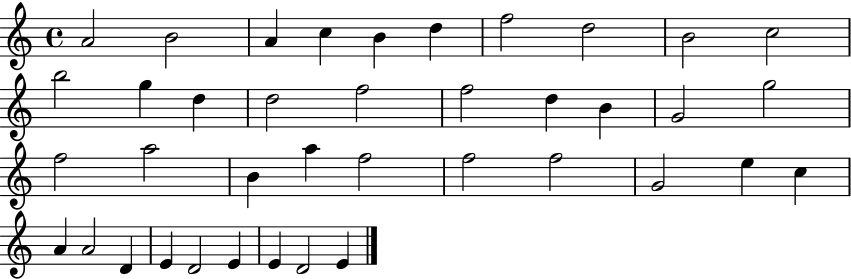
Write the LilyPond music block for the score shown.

{
  \clef treble
  \time 4/4
  \defaultTimeSignature
  \key c \major
  a'2 b'2 | a'4 c''4 b'4 d''4 | f''2 d''2 | b'2 c''2 | \break b''2 g''4 d''4 | d''2 f''2 | f''2 d''4 b'4 | g'2 g''2 | \break f''2 a''2 | b'4 a''4 f''2 | f''2 f''2 | g'2 e''4 c''4 | \break a'4 a'2 d'4 | e'4 d'2 e'4 | e'4 d'2 e'4 | \bar "|."
}